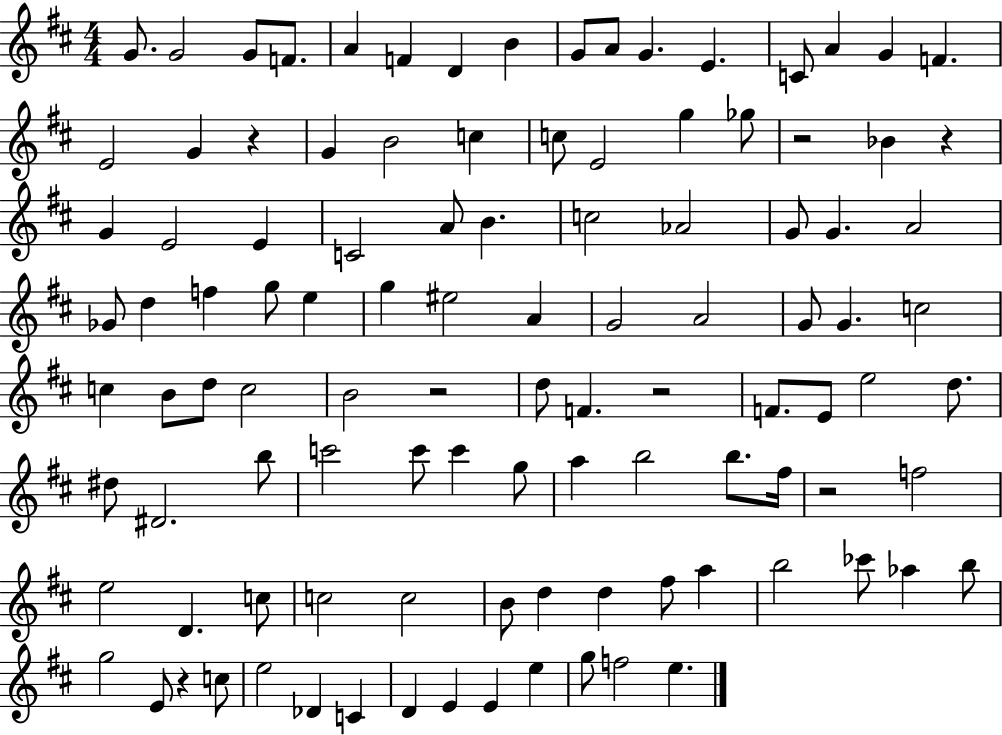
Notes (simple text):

G4/e. G4/h G4/e F4/e. A4/q F4/q D4/q B4/q G4/e A4/e G4/q. E4/q. C4/e A4/q G4/q F4/q. E4/h G4/q R/q G4/q B4/h C5/q C5/e E4/h G5/q Gb5/e R/h Bb4/q R/q G4/q E4/h E4/q C4/h A4/e B4/q. C5/h Ab4/h G4/e G4/q. A4/h Gb4/e D5/q F5/q G5/e E5/q G5/q E#5/h A4/q G4/h A4/h G4/e G4/q. C5/h C5/q B4/e D5/e C5/h B4/h R/h D5/e F4/q. R/h F4/e. E4/e E5/h D5/e. D#5/e D#4/h. B5/e C6/h C6/e C6/q G5/e A5/q B5/h B5/e. F#5/s R/h F5/h E5/h D4/q. C5/e C5/h C5/h B4/e D5/q D5/q F#5/e A5/q B5/h Cb6/e Ab5/q B5/e G5/h E4/e R/q C5/e E5/h Db4/q C4/q D4/q E4/q E4/q E5/q G5/e F5/h E5/q.